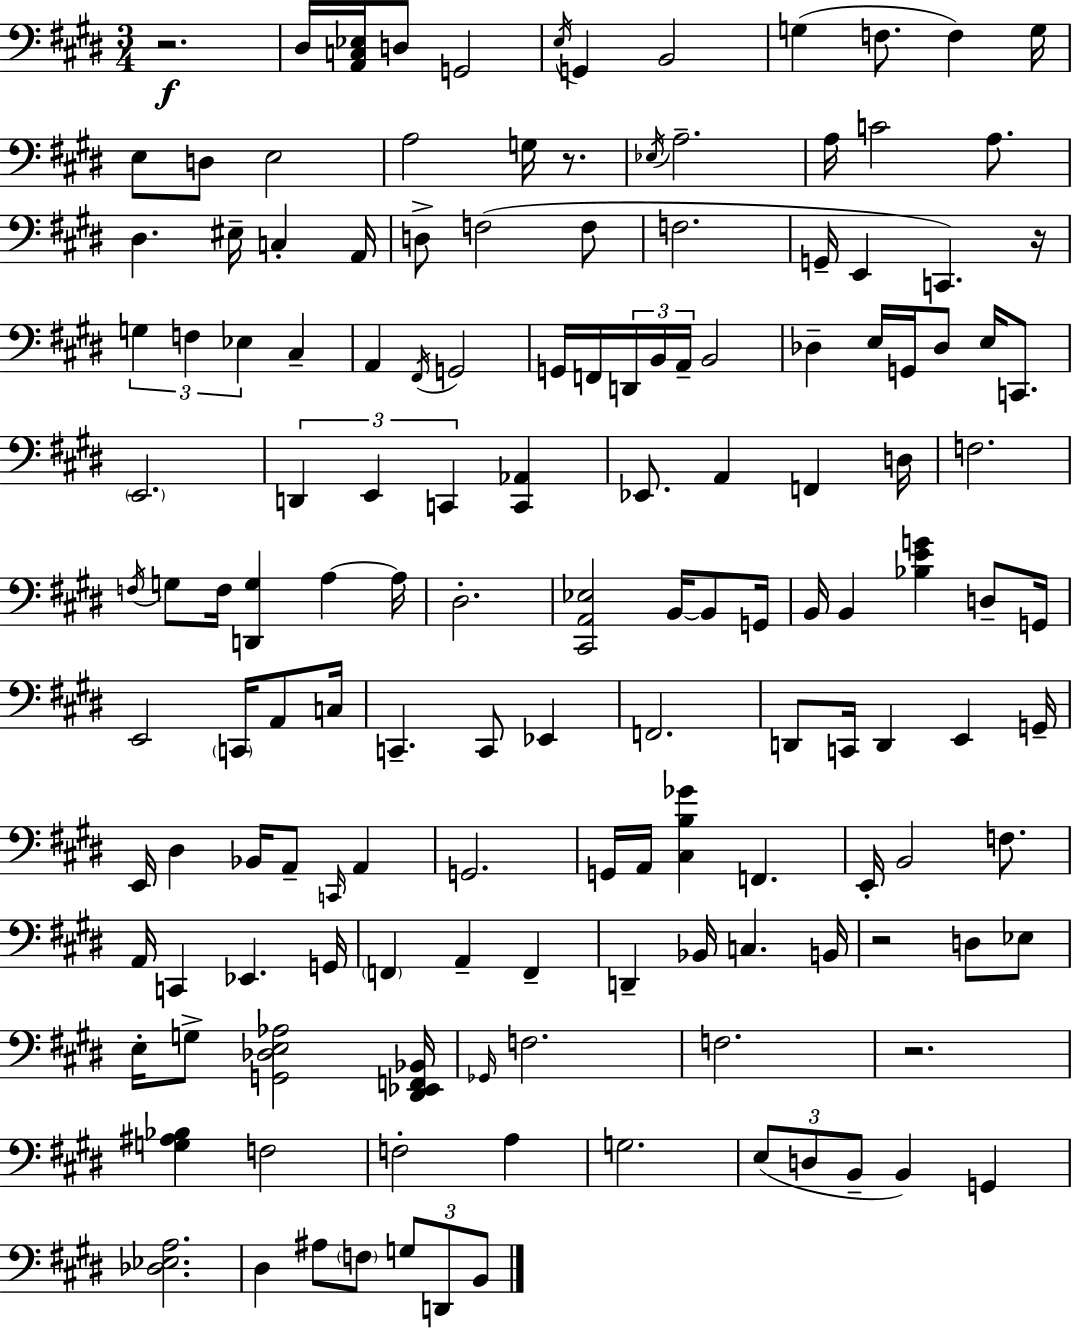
{
  \clef bass
  \numericTimeSignature
  \time 3/4
  \key e \major
  r2.\f | dis16 <a, c ees>16 d8 g,2 | \acciaccatura { e16 } g,4 b,2 | g4( f8. f4) g16 | \break e8 d8 e2 | a2 g16 r8. | \acciaccatura { ees16 } a2.-- | a16 c'2 a8. | \break dis4. eis16-- c4-. a,16 | d8-> f2( f8 | f2. | g,16-- e,4 c,4.) r16 | \break \tuplet 3/2 { g4 f4 ees4 } cis4-- | a,4 \acciaccatura { fis,16 } g,2 | g,16 f,16 \tuplet 3/2 { d,16 b,16 a,16-- } b,2 | des4-- e16 g,16 des8 e16 c,8. | \break \parenthesize e,2. | \tuplet 3/2 { d,4 e,4 c,4 } <c, aes,>4 | ees,8. a,4 f,4 d16 | f2. | \break \acciaccatura { f16 } g8 f16 <d, g>4 a4~ a16 | dis2.-. | <cis, a, ees>2 b,16~ b,8 g,16 | b,16 b,4 <bes e' g'>4 d8-- g,16 | \break e,2 \parenthesize c,16 a,8 c16 | c,4.-- c,8 ees,4 | f,2. | d,8 c,16 d,4 e,4 g,16-- | \break e,16 dis4 bes,16 a,8-- \grace { c,16 } a,4 | g,2. | g,16 a,16 <cis b ges'>4 f,4. | e,16-. b,2 f8. | \break a,16 c,4 ees,4. g,16 | \parenthesize f,4 a,4-- f,4-- | d,4-- bes,16 c4. b,16 | r2 d8 ees8 | \break e16-. g8-> <g, des e aes>2 <dis, ees, f, bes,>16 | \grace { ges,16 } f2. | f2. | r2. | \break <g ais bes>4 f2 | f2-. a4 | g2. | \tuplet 3/2 { e8( d8 b,8-- } b,4) g,4 | \break <des ees a>2. | dis4 ais8 \parenthesize f8 \tuplet 3/2 { g8 d,8 b,8 } | \bar "|."
}